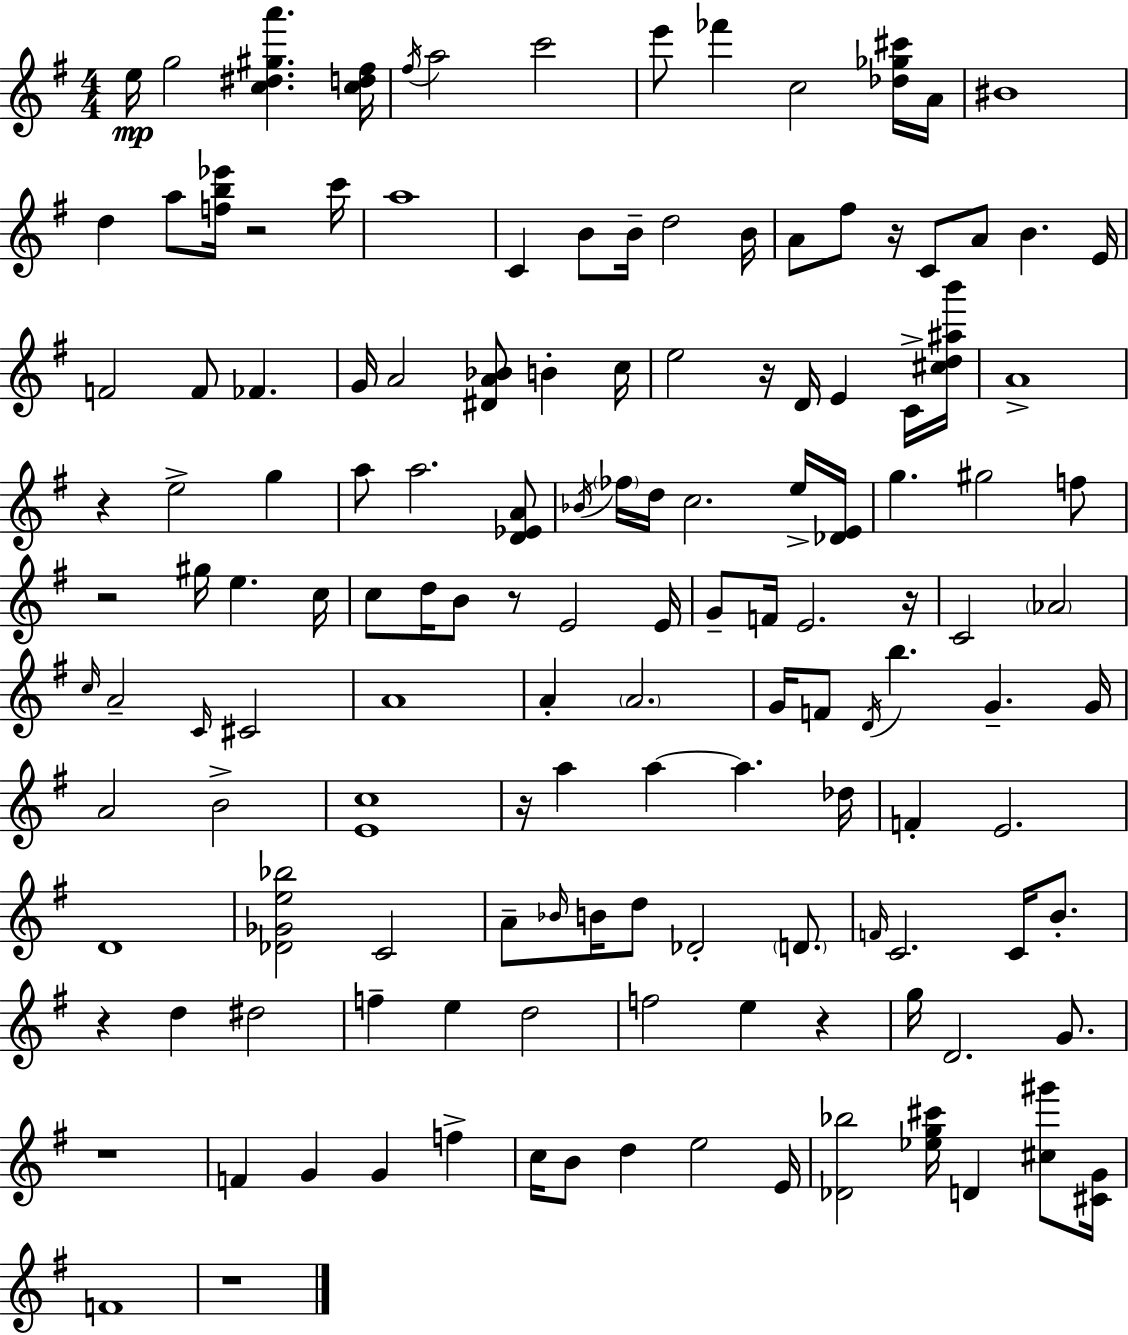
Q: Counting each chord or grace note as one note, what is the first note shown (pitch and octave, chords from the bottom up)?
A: E5